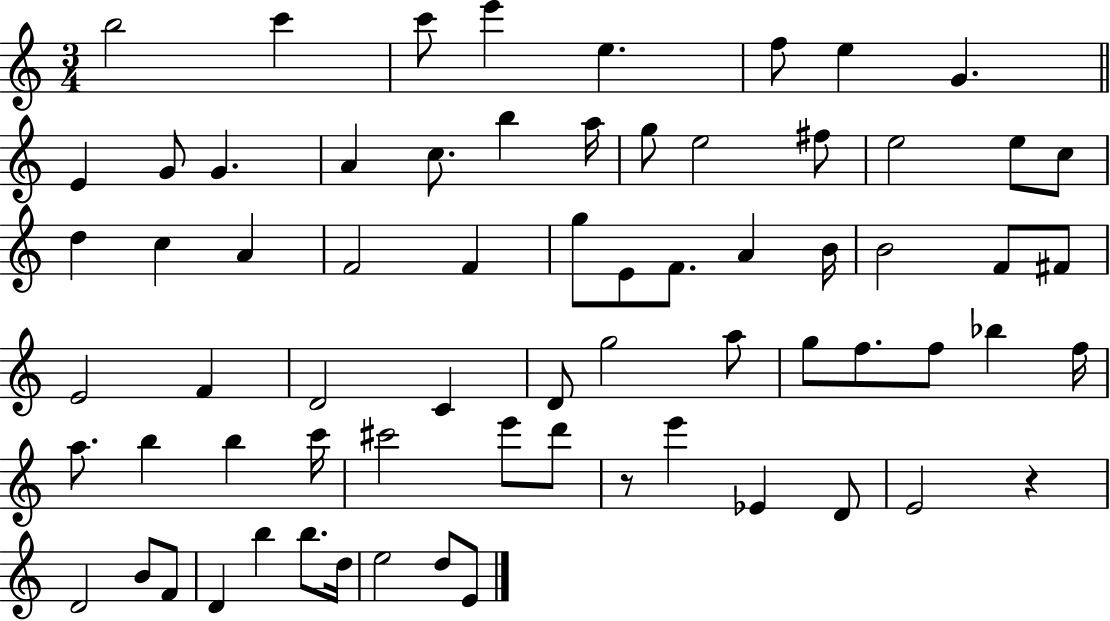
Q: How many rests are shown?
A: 2